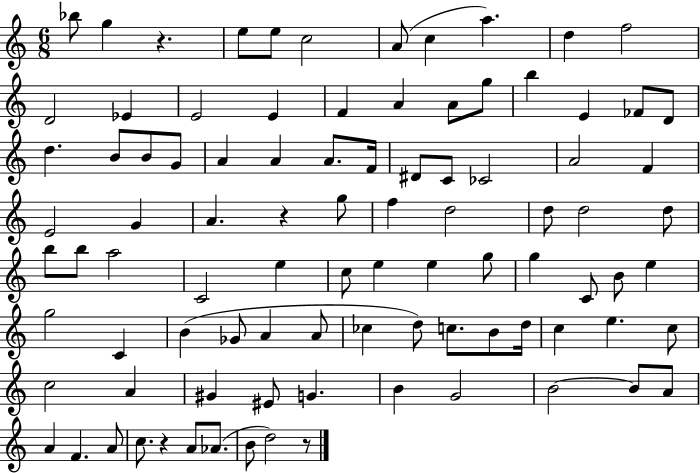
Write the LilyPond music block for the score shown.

{
  \clef treble
  \numericTimeSignature
  \time 6/8
  \key c \major
  bes''8 g''4 r4. | e''8 e''8 c''2 | a'8( c''4 a''4.) | d''4 f''2 | \break d'2 ees'4 | e'2 e'4 | f'4 a'4 a'8 g''8 | b''4 e'4 fes'8 d'8 | \break d''4. b'8 b'8 g'8 | a'4 a'4 a'8. f'16 | dis'8 c'8 ces'2 | a'2 f'4 | \break e'2 g'4 | a'4. r4 g''8 | f''4 d''2 | d''8 d''2 d''8 | \break b''8 b''8 a''2 | c'2 e''4 | c''8 e''4 e''4 g''8 | g''4 c'8 b'8 e''4 | \break g''2 c'4 | b'4( ges'8 a'4 a'8 | ces''4 d''8) c''8. b'8 d''16 | c''4 e''4. c''8 | \break c''2 a'4 | gis'4 eis'8 g'4. | b'4 g'2 | b'2~ b'8 a'8 | \break a'4 f'4. a'8 | c''8. r4 a'8 aes'8.( | b'8 d''2) r8 | \bar "|."
}